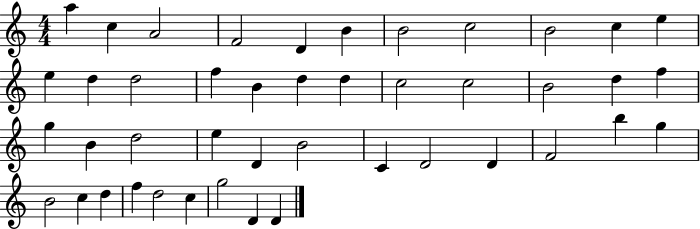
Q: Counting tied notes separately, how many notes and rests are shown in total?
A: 44